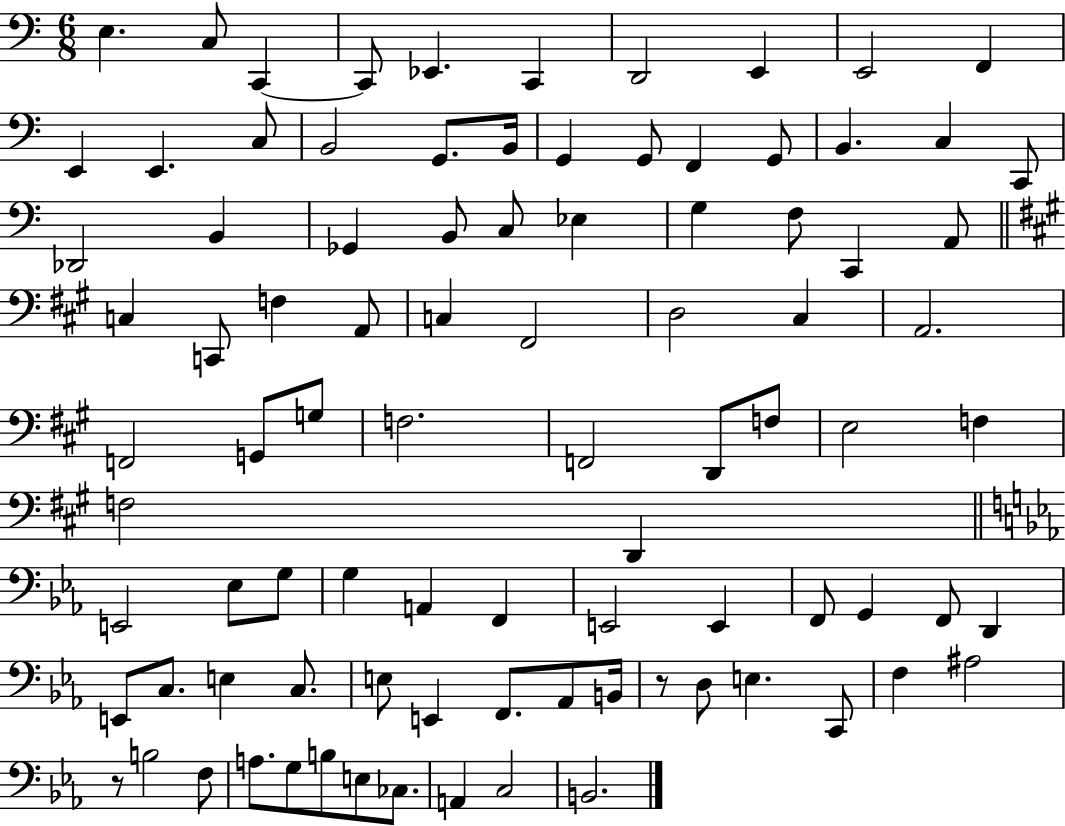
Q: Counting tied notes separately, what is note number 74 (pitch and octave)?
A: B2